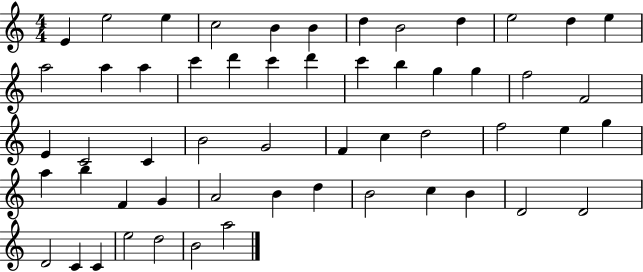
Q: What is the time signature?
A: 4/4